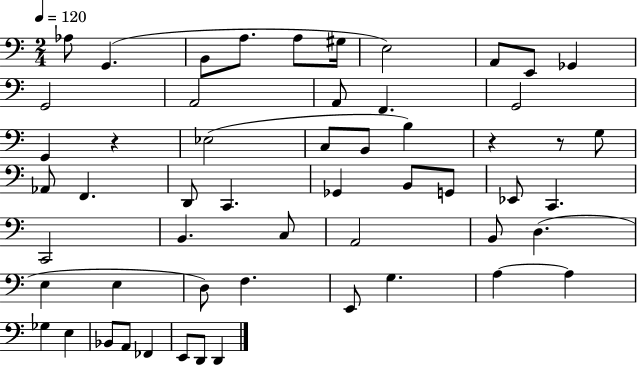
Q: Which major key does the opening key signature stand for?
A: C major